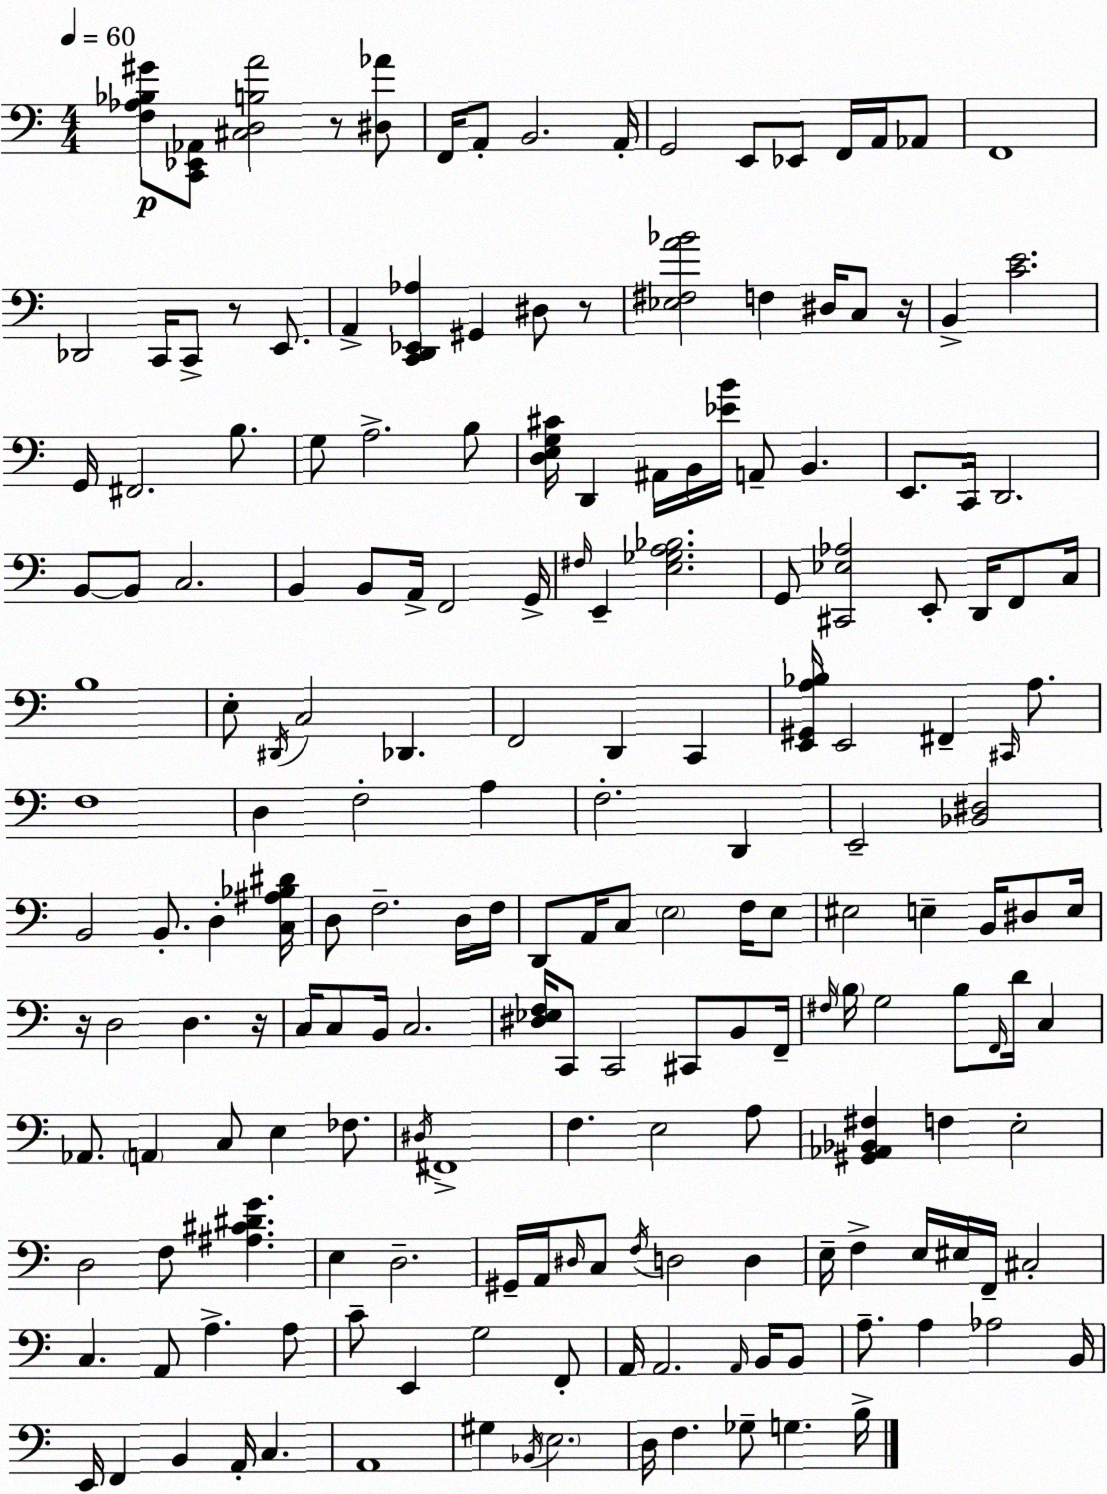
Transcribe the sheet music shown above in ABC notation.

X:1
T:
M:4/4
L:1/8
Q:1/4=60
K:Am clef=bass
!p![F,_A,_B,^G] [C,,_E,,_A,,] [^C,D,=B,=A]4 z [^D,_A] | F,,/2 .A,, B,,6 .A,,/2 | G,,4 E,, _E,, F,,/2 A,,/2 _A,, | F,,8 |
_D,,4 C,,/2 !accent!C,, z E,,3/2 | !accent!A,,2 [C,,D,,_E,,_A,]2 ^G,,2 ^D, z | [_E,^F,A_B]4 =F,2 ^D,/2 C, z/2 | !accent!B,,2 [CE]6 |
G,,/2 ^F,,6 B,3/2 | G, !accent!A,6 B, | [D,E,G,^C]/2 D,,2 ^A,,/2 B,,/2 [_EB]/2 !tenuto!=A,, B,,3 | E,,3/2 C,,/2 D,,6 |
B,,- B,, C,6 | B,,2 B,, !accent!A,,/2 F,,4 !accent!G,,/2 | {^F,/2} !tenuto!E,,2 [E,_G,A,_B,]6 | G,, [^C,,_E,_A,]4 .=E,, D,,/2 F,, =C,/2 |
B,8 | .E, {/^D,,/2} C,4 _D,,3 | F,,4 D,,2 C,,2 | [E,,^G,,A,_B,]/2 E,,4 !tenuto!^F,,2 {^C,,/2} A,3/2 |
F,8 | D,2 .F,4 A,2 | .F,6 D,,2 | !tenuto!E,,4 [_B,,^D,]4 |
B,,4 .B,,3/2 .D,2 [C,^A,_B,^D]/2 | D, !tenuto!F,6 D,/2 F,/2 | D,, A,,/2 C, E,4 F,/2 E, | ^E,4 !tenuto!=E,2 B,,/2 ^D, =E,/2 |
z/2 D,4 D,3 z/2 | C,/2 C, B,,/2 C,6 | [^D,_E,F,]/2 C,, C,,4 ^C,, B,, !tenuto!F,,/2 | {^F,/2} B,/2 G,4 B, {=F,,/2} D/2 C,2 |
_A,,3/2 =A,,2 C, E,2 _F,3/2 | {/^D,/2} !accent!^F,,8 | F,3 E,4 A, | [^G,,_A,,_B,,^F,]2 =F,2 .E,4 |
D,4 F, [^A,^C^DG]3 | E,2 !tenuto!D,6 | !tenuto!^G,,/2 A,,/2 {^D,/2} C, {/F,/2} =D,4 =D,2 | !tenuto!E,/2 !accent!F,2 E,/2 ^E,/2 !tenuto!F,,/2 .^C,4 |
C,3 A,, !accent!A,3 A, | !tenuto!C E,,2 G,4 .F,, | A,,/2 A,,6 {A,,/2} B,,/2 B,, | !tenuto!A,3/2 A,2 _A,4 B,,/2 |
E,,/2 F,,2 B,,2 .A,,/2 C,3 | A,,8 | ^G,2 {/_B,,/2} E,6 | D,/2 F,3 !tenuto!_G, =G,3 !accent!B,/2 |]